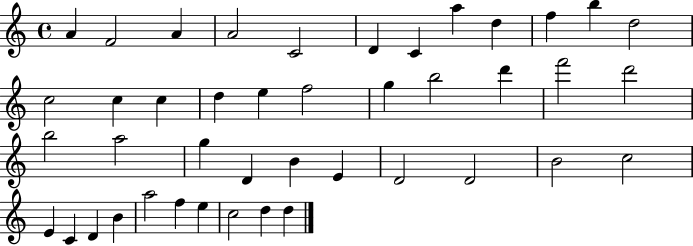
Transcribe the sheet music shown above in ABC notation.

X:1
T:
M:C
L:1/8
K:C
A2 F4 A2 | A4 C4 | D2 C2 a2 d2 | f2 b2 d4 |
c4 c2 c2 | d2 e2 f4 | g2 b4 d'2 | f'4 d'4 |
b4 a4 | g2 D2 B2 E2 | D4 D4 | B4 c4 |
E2 C2 D2 B2 | a4 f2 e2 | c4 d2 d2 |]